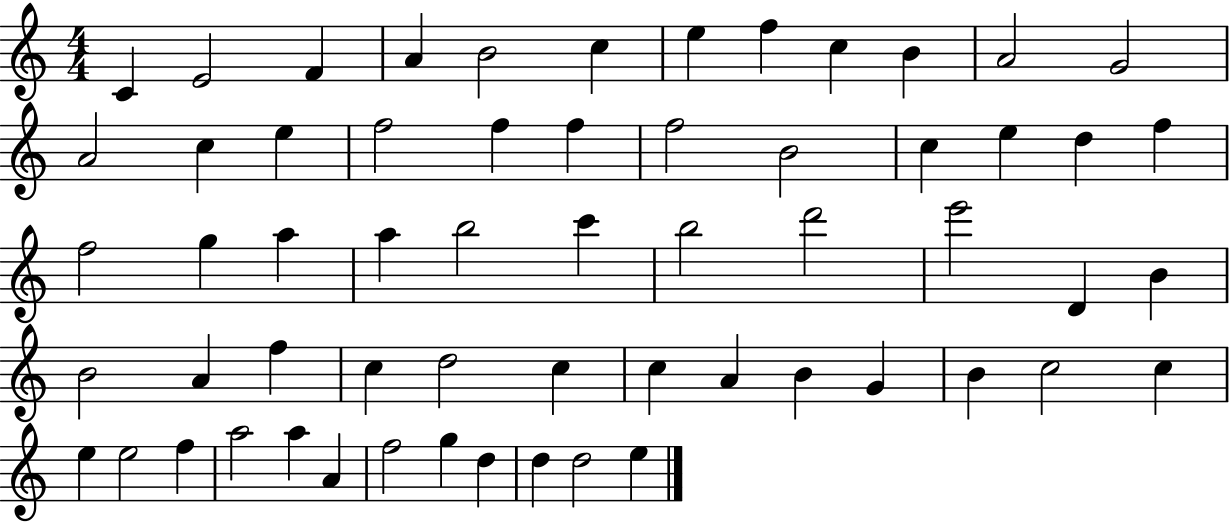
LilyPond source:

{
  \clef treble
  \numericTimeSignature
  \time 4/4
  \key c \major
  c'4 e'2 f'4 | a'4 b'2 c''4 | e''4 f''4 c''4 b'4 | a'2 g'2 | \break a'2 c''4 e''4 | f''2 f''4 f''4 | f''2 b'2 | c''4 e''4 d''4 f''4 | \break f''2 g''4 a''4 | a''4 b''2 c'''4 | b''2 d'''2 | e'''2 d'4 b'4 | \break b'2 a'4 f''4 | c''4 d''2 c''4 | c''4 a'4 b'4 g'4 | b'4 c''2 c''4 | \break e''4 e''2 f''4 | a''2 a''4 a'4 | f''2 g''4 d''4 | d''4 d''2 e''4 | \break \bar "|."
}